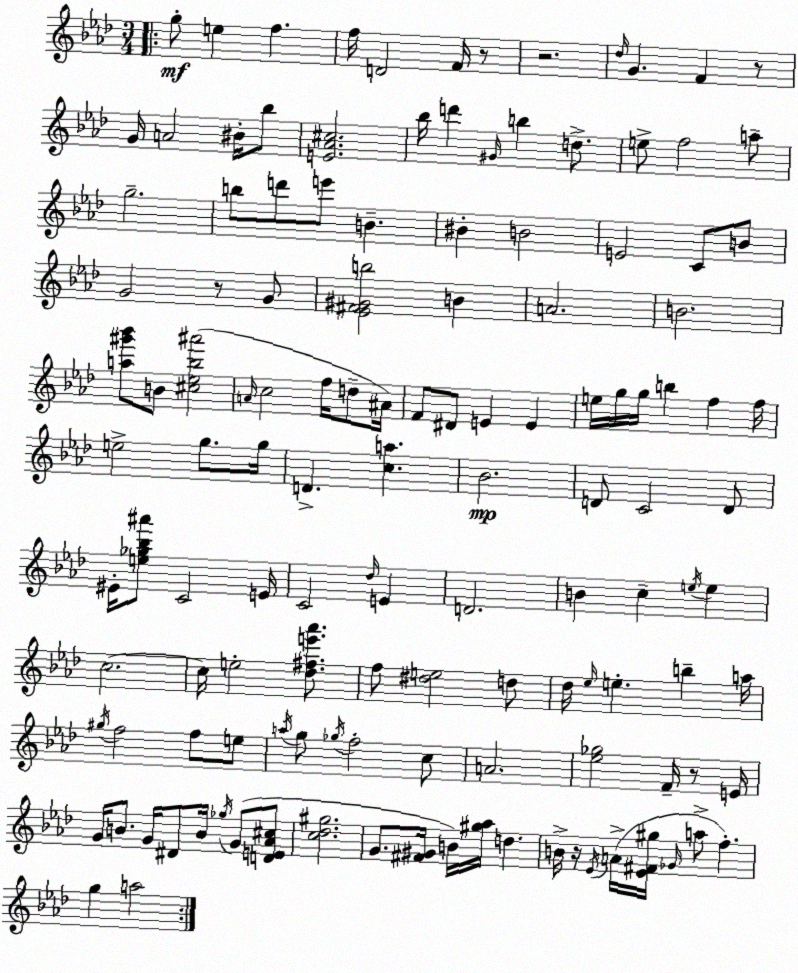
X:1
T:
M:3/4
L:1/8
K:Ab
|: !mf!.g =e2 f3 | f/2 =D4 F/2 z | z6 | {d/2} G3 F2 z |
G/2 =A4 .^B/2 _b | [=EA^c]6 | b/2 =d'2 {^G/2} =b2 !accent!=d3/2 | !accent!=e f4 !tenuto!=a |
!tenuto!g6 | =b =d' =e' !tenuto!=B3 | .^B2 =B4 | =E4 C =B |
G4 z G | [E^F^G=b]4 =B2 | =A6 | =B6 |
[=a^g'b'] =B ([^ce_b^a']4 | {=A/2} c4 f/2 !tenuto!=d ^A/2) | F ^D =E2 =E2 | =e/2 g/2 g/2 =b2 f2 f/2 |
!accent!=e4 g3/2 g/2 | !accent!=D3 [c=a]3 | !mp!B6 | =D C4 =D |
.^E/2 [=e_gb^a'] C4 =E/2 | C4 {d/2} =E2 | =D6 | =B2 !tenuto!c2 {/=e/2} =e2 |
c6- | c/2 .=e4 [d^f=e'a']3/2 | f [^d=e]4 =d | d/2 {e/2} .=e3 !tenuto!=b2 =a/2 |
{/^g/2} f4 f =e | {/=a/2} g {/_g/2} .f4 c | =A6 | [e_g]4 !tenuto!F/2 z =E/2 |
G/2 =B3/2 G/2 ^D =B/2 {/_g/2} (=G [=D=EA^c] | [cd^g]6 | G3/2 [^F^G]/2 =B/2) [^ga]/2 =d3 | !accent!=B/2 z/2 {/E/2} (!accent!=A/2 [E^F^g]/2 {_G/2} !accent!=a .=f3) |
g2 =a4 :|